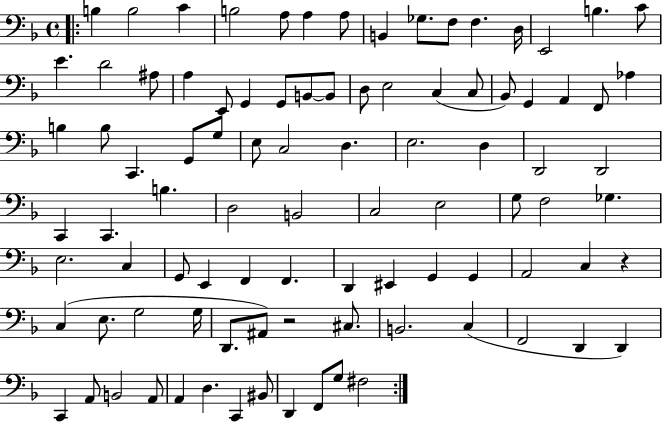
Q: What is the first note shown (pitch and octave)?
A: B3